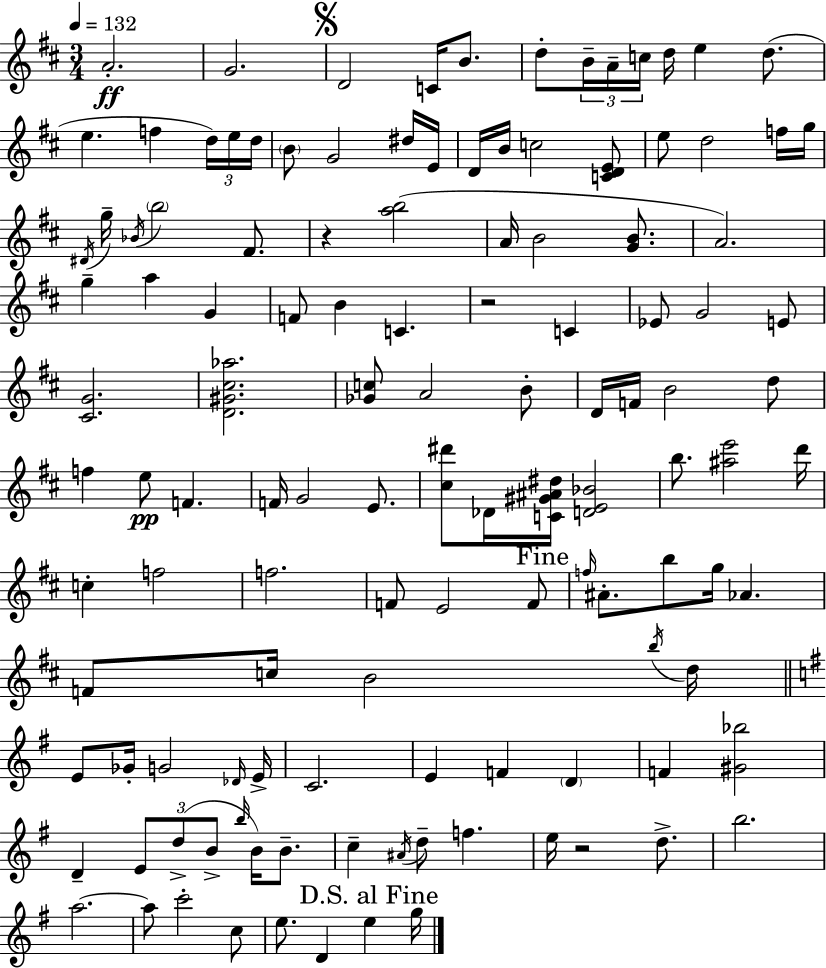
A4/h. G4/h. D4/h C4/s B4/e. D5/e 3(B4/s A4/s C5/s) D5/s E5/q D5/e. E5/q. F5/q 3(D5/s E5/s D5/s) B4/e G4/h D#5/s E4/s D4/s B4/s C5/h [C4,D4,E4]/e E5/e D5/h F5/s G5/s {D#4/s} G5/s {Bb4/s} B5/h F#4/e. R/q [A5,B5]/h A4/s B4/h [G4,B4]/e. A4/h. G5/q A5/q G4/q F4/e B4/q C4/q. R/h C4/q Eb4/e G4/h E4/e [C#4,G4]/h. [D4,G#4,C#5,Ab5]/h. [Gb4,C5]/e A4/h B4/e D4/s F4/s B4/h D5/e F5/q E5/e F4/q. F4/s G4/h E4/e. [C#5,D#6]/e Db4/s [C4,G#4,A#4,D#5]/s [D4,E4,Bb4]/h B5/e. [A#5,E6]/h D6/s C5/q F5/h F5/h. F4/e E4/h F4/e {F5/s} A#4/e. B5/e G5/s Ab4/q. F4/e C5/s B4/h {B5/s} D5/s E4/e Gb4/s G4/h {Db4/s} E4/s C4/h. E4/q F4/q D4/q F4/q [G#4,Bb5]/h D4/q 3(E4/e D5/e B4/e) {B5/s} B4/s B4/e. C5/q {A#4/s} D5/e F5/q. E5/s R/h D5/e. B5/h. A5/h. A5/e C6/h C5/e E5/e. D4/q E5/q G5/s